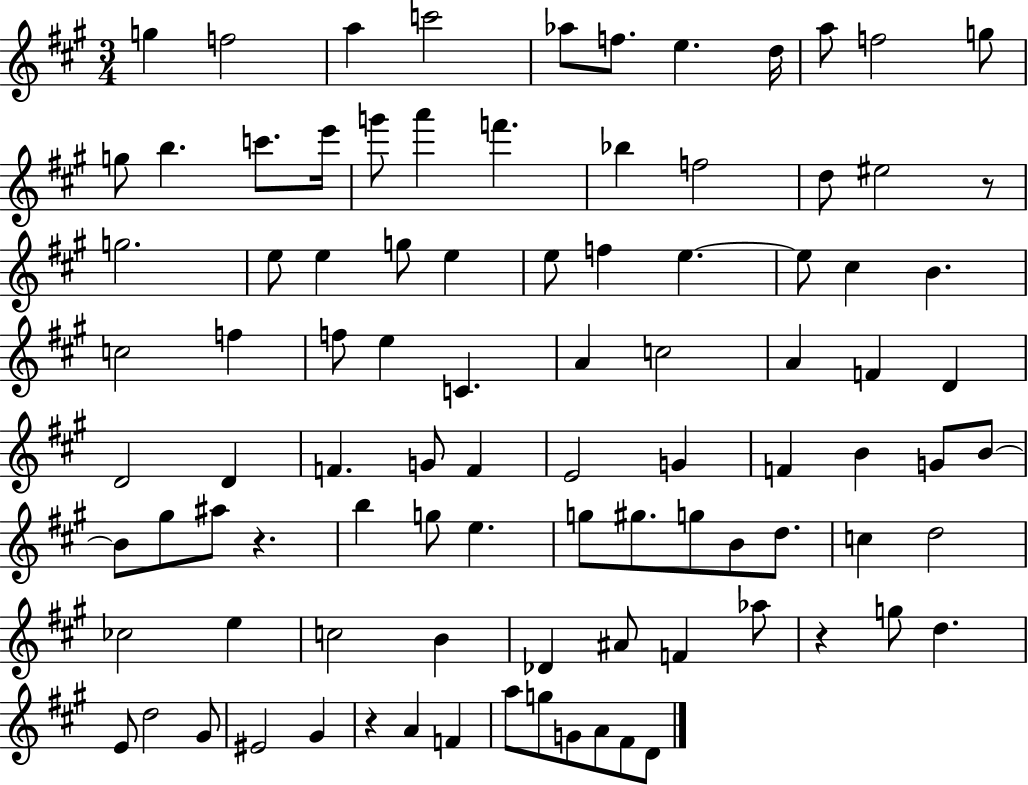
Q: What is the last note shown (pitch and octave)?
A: D4